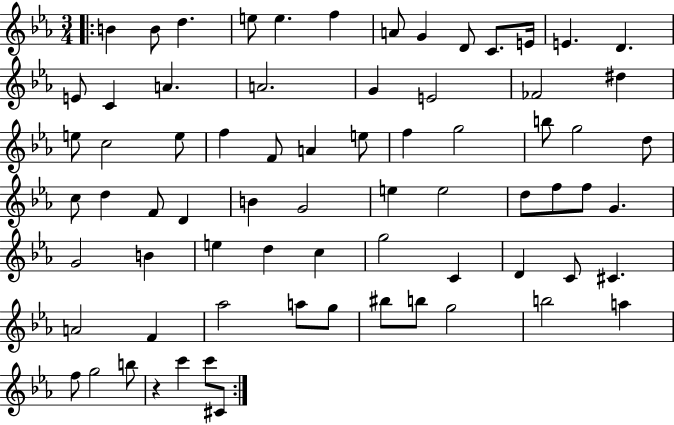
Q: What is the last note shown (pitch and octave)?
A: C#4